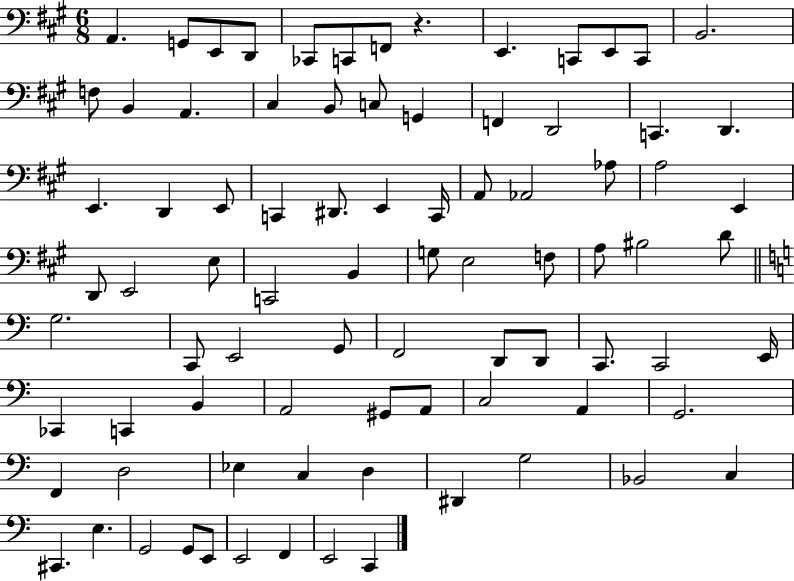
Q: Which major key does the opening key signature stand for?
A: A major